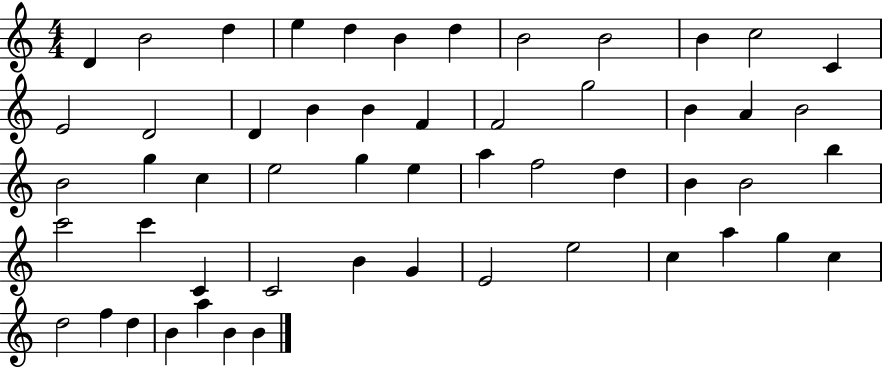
D4/q B4/h D5/q E5/q D5/q B4/q D5/q B4/h B4/h B4/q C5/h C4/q E4/h D4/h D4/q B4/q B4/q F4/q F4/h G5/h B4/q A4/q B4/h B4/h G5/q C5/q E5/h G5/q E5/q A5/q F5/h D5/q B4/q B4/h B5/q C6/h C6/q C4/q C4/h B4/q G4/q E4/h E5/h C5/q A5/q G5/q C5/q D5/h F5/q D5/q B4/q A5/q B4/q B4/q